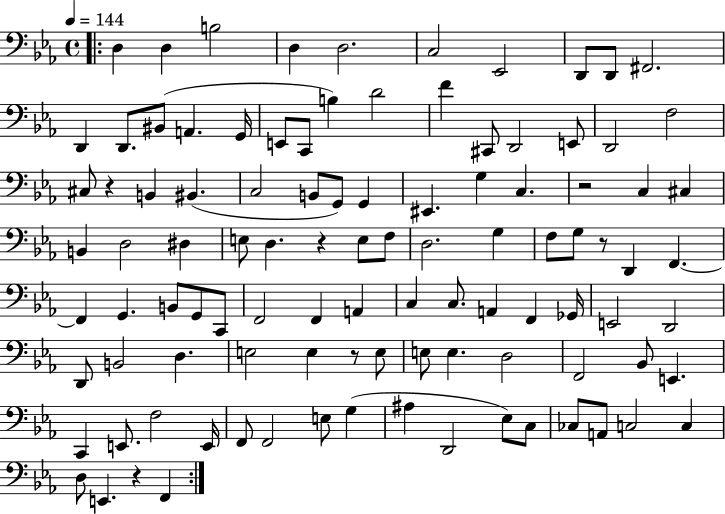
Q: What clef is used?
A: bass